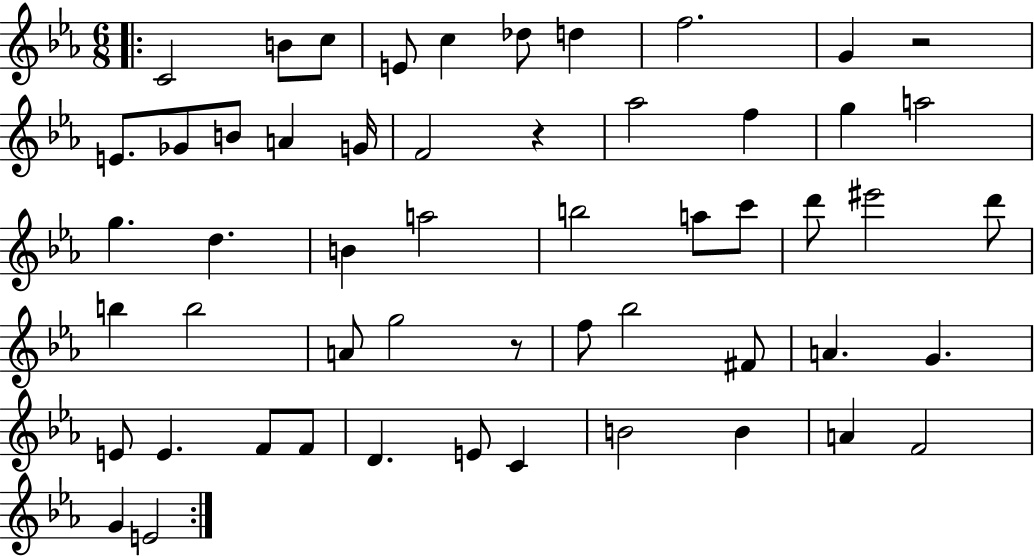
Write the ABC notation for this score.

X:1
T:
M:6/8
L:1/8
K:Eb
|: C4 =B c | =E c2 _d =d2 | f6 | G2 z4 |
=E3/2 _G =B =A2 =G/2 | F4 z2 | a4 f2 | g2 =a4 |
g3 d3 | =B2 =a4 | =b4 =a c' | d' ^e'4 d' |
=b2 =b4 | =A g4 z | f b4 ^F | =A3 G3 |
=E =E3 F F | D3 =E C2 | =B4 =B2 | =A2 F4 |
G2 =E4 :|